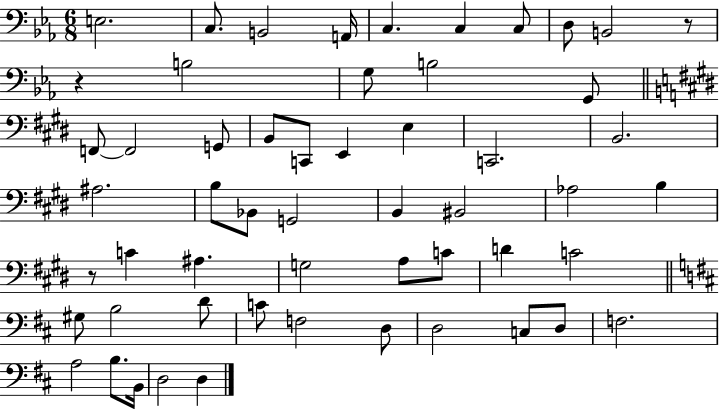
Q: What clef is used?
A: bass